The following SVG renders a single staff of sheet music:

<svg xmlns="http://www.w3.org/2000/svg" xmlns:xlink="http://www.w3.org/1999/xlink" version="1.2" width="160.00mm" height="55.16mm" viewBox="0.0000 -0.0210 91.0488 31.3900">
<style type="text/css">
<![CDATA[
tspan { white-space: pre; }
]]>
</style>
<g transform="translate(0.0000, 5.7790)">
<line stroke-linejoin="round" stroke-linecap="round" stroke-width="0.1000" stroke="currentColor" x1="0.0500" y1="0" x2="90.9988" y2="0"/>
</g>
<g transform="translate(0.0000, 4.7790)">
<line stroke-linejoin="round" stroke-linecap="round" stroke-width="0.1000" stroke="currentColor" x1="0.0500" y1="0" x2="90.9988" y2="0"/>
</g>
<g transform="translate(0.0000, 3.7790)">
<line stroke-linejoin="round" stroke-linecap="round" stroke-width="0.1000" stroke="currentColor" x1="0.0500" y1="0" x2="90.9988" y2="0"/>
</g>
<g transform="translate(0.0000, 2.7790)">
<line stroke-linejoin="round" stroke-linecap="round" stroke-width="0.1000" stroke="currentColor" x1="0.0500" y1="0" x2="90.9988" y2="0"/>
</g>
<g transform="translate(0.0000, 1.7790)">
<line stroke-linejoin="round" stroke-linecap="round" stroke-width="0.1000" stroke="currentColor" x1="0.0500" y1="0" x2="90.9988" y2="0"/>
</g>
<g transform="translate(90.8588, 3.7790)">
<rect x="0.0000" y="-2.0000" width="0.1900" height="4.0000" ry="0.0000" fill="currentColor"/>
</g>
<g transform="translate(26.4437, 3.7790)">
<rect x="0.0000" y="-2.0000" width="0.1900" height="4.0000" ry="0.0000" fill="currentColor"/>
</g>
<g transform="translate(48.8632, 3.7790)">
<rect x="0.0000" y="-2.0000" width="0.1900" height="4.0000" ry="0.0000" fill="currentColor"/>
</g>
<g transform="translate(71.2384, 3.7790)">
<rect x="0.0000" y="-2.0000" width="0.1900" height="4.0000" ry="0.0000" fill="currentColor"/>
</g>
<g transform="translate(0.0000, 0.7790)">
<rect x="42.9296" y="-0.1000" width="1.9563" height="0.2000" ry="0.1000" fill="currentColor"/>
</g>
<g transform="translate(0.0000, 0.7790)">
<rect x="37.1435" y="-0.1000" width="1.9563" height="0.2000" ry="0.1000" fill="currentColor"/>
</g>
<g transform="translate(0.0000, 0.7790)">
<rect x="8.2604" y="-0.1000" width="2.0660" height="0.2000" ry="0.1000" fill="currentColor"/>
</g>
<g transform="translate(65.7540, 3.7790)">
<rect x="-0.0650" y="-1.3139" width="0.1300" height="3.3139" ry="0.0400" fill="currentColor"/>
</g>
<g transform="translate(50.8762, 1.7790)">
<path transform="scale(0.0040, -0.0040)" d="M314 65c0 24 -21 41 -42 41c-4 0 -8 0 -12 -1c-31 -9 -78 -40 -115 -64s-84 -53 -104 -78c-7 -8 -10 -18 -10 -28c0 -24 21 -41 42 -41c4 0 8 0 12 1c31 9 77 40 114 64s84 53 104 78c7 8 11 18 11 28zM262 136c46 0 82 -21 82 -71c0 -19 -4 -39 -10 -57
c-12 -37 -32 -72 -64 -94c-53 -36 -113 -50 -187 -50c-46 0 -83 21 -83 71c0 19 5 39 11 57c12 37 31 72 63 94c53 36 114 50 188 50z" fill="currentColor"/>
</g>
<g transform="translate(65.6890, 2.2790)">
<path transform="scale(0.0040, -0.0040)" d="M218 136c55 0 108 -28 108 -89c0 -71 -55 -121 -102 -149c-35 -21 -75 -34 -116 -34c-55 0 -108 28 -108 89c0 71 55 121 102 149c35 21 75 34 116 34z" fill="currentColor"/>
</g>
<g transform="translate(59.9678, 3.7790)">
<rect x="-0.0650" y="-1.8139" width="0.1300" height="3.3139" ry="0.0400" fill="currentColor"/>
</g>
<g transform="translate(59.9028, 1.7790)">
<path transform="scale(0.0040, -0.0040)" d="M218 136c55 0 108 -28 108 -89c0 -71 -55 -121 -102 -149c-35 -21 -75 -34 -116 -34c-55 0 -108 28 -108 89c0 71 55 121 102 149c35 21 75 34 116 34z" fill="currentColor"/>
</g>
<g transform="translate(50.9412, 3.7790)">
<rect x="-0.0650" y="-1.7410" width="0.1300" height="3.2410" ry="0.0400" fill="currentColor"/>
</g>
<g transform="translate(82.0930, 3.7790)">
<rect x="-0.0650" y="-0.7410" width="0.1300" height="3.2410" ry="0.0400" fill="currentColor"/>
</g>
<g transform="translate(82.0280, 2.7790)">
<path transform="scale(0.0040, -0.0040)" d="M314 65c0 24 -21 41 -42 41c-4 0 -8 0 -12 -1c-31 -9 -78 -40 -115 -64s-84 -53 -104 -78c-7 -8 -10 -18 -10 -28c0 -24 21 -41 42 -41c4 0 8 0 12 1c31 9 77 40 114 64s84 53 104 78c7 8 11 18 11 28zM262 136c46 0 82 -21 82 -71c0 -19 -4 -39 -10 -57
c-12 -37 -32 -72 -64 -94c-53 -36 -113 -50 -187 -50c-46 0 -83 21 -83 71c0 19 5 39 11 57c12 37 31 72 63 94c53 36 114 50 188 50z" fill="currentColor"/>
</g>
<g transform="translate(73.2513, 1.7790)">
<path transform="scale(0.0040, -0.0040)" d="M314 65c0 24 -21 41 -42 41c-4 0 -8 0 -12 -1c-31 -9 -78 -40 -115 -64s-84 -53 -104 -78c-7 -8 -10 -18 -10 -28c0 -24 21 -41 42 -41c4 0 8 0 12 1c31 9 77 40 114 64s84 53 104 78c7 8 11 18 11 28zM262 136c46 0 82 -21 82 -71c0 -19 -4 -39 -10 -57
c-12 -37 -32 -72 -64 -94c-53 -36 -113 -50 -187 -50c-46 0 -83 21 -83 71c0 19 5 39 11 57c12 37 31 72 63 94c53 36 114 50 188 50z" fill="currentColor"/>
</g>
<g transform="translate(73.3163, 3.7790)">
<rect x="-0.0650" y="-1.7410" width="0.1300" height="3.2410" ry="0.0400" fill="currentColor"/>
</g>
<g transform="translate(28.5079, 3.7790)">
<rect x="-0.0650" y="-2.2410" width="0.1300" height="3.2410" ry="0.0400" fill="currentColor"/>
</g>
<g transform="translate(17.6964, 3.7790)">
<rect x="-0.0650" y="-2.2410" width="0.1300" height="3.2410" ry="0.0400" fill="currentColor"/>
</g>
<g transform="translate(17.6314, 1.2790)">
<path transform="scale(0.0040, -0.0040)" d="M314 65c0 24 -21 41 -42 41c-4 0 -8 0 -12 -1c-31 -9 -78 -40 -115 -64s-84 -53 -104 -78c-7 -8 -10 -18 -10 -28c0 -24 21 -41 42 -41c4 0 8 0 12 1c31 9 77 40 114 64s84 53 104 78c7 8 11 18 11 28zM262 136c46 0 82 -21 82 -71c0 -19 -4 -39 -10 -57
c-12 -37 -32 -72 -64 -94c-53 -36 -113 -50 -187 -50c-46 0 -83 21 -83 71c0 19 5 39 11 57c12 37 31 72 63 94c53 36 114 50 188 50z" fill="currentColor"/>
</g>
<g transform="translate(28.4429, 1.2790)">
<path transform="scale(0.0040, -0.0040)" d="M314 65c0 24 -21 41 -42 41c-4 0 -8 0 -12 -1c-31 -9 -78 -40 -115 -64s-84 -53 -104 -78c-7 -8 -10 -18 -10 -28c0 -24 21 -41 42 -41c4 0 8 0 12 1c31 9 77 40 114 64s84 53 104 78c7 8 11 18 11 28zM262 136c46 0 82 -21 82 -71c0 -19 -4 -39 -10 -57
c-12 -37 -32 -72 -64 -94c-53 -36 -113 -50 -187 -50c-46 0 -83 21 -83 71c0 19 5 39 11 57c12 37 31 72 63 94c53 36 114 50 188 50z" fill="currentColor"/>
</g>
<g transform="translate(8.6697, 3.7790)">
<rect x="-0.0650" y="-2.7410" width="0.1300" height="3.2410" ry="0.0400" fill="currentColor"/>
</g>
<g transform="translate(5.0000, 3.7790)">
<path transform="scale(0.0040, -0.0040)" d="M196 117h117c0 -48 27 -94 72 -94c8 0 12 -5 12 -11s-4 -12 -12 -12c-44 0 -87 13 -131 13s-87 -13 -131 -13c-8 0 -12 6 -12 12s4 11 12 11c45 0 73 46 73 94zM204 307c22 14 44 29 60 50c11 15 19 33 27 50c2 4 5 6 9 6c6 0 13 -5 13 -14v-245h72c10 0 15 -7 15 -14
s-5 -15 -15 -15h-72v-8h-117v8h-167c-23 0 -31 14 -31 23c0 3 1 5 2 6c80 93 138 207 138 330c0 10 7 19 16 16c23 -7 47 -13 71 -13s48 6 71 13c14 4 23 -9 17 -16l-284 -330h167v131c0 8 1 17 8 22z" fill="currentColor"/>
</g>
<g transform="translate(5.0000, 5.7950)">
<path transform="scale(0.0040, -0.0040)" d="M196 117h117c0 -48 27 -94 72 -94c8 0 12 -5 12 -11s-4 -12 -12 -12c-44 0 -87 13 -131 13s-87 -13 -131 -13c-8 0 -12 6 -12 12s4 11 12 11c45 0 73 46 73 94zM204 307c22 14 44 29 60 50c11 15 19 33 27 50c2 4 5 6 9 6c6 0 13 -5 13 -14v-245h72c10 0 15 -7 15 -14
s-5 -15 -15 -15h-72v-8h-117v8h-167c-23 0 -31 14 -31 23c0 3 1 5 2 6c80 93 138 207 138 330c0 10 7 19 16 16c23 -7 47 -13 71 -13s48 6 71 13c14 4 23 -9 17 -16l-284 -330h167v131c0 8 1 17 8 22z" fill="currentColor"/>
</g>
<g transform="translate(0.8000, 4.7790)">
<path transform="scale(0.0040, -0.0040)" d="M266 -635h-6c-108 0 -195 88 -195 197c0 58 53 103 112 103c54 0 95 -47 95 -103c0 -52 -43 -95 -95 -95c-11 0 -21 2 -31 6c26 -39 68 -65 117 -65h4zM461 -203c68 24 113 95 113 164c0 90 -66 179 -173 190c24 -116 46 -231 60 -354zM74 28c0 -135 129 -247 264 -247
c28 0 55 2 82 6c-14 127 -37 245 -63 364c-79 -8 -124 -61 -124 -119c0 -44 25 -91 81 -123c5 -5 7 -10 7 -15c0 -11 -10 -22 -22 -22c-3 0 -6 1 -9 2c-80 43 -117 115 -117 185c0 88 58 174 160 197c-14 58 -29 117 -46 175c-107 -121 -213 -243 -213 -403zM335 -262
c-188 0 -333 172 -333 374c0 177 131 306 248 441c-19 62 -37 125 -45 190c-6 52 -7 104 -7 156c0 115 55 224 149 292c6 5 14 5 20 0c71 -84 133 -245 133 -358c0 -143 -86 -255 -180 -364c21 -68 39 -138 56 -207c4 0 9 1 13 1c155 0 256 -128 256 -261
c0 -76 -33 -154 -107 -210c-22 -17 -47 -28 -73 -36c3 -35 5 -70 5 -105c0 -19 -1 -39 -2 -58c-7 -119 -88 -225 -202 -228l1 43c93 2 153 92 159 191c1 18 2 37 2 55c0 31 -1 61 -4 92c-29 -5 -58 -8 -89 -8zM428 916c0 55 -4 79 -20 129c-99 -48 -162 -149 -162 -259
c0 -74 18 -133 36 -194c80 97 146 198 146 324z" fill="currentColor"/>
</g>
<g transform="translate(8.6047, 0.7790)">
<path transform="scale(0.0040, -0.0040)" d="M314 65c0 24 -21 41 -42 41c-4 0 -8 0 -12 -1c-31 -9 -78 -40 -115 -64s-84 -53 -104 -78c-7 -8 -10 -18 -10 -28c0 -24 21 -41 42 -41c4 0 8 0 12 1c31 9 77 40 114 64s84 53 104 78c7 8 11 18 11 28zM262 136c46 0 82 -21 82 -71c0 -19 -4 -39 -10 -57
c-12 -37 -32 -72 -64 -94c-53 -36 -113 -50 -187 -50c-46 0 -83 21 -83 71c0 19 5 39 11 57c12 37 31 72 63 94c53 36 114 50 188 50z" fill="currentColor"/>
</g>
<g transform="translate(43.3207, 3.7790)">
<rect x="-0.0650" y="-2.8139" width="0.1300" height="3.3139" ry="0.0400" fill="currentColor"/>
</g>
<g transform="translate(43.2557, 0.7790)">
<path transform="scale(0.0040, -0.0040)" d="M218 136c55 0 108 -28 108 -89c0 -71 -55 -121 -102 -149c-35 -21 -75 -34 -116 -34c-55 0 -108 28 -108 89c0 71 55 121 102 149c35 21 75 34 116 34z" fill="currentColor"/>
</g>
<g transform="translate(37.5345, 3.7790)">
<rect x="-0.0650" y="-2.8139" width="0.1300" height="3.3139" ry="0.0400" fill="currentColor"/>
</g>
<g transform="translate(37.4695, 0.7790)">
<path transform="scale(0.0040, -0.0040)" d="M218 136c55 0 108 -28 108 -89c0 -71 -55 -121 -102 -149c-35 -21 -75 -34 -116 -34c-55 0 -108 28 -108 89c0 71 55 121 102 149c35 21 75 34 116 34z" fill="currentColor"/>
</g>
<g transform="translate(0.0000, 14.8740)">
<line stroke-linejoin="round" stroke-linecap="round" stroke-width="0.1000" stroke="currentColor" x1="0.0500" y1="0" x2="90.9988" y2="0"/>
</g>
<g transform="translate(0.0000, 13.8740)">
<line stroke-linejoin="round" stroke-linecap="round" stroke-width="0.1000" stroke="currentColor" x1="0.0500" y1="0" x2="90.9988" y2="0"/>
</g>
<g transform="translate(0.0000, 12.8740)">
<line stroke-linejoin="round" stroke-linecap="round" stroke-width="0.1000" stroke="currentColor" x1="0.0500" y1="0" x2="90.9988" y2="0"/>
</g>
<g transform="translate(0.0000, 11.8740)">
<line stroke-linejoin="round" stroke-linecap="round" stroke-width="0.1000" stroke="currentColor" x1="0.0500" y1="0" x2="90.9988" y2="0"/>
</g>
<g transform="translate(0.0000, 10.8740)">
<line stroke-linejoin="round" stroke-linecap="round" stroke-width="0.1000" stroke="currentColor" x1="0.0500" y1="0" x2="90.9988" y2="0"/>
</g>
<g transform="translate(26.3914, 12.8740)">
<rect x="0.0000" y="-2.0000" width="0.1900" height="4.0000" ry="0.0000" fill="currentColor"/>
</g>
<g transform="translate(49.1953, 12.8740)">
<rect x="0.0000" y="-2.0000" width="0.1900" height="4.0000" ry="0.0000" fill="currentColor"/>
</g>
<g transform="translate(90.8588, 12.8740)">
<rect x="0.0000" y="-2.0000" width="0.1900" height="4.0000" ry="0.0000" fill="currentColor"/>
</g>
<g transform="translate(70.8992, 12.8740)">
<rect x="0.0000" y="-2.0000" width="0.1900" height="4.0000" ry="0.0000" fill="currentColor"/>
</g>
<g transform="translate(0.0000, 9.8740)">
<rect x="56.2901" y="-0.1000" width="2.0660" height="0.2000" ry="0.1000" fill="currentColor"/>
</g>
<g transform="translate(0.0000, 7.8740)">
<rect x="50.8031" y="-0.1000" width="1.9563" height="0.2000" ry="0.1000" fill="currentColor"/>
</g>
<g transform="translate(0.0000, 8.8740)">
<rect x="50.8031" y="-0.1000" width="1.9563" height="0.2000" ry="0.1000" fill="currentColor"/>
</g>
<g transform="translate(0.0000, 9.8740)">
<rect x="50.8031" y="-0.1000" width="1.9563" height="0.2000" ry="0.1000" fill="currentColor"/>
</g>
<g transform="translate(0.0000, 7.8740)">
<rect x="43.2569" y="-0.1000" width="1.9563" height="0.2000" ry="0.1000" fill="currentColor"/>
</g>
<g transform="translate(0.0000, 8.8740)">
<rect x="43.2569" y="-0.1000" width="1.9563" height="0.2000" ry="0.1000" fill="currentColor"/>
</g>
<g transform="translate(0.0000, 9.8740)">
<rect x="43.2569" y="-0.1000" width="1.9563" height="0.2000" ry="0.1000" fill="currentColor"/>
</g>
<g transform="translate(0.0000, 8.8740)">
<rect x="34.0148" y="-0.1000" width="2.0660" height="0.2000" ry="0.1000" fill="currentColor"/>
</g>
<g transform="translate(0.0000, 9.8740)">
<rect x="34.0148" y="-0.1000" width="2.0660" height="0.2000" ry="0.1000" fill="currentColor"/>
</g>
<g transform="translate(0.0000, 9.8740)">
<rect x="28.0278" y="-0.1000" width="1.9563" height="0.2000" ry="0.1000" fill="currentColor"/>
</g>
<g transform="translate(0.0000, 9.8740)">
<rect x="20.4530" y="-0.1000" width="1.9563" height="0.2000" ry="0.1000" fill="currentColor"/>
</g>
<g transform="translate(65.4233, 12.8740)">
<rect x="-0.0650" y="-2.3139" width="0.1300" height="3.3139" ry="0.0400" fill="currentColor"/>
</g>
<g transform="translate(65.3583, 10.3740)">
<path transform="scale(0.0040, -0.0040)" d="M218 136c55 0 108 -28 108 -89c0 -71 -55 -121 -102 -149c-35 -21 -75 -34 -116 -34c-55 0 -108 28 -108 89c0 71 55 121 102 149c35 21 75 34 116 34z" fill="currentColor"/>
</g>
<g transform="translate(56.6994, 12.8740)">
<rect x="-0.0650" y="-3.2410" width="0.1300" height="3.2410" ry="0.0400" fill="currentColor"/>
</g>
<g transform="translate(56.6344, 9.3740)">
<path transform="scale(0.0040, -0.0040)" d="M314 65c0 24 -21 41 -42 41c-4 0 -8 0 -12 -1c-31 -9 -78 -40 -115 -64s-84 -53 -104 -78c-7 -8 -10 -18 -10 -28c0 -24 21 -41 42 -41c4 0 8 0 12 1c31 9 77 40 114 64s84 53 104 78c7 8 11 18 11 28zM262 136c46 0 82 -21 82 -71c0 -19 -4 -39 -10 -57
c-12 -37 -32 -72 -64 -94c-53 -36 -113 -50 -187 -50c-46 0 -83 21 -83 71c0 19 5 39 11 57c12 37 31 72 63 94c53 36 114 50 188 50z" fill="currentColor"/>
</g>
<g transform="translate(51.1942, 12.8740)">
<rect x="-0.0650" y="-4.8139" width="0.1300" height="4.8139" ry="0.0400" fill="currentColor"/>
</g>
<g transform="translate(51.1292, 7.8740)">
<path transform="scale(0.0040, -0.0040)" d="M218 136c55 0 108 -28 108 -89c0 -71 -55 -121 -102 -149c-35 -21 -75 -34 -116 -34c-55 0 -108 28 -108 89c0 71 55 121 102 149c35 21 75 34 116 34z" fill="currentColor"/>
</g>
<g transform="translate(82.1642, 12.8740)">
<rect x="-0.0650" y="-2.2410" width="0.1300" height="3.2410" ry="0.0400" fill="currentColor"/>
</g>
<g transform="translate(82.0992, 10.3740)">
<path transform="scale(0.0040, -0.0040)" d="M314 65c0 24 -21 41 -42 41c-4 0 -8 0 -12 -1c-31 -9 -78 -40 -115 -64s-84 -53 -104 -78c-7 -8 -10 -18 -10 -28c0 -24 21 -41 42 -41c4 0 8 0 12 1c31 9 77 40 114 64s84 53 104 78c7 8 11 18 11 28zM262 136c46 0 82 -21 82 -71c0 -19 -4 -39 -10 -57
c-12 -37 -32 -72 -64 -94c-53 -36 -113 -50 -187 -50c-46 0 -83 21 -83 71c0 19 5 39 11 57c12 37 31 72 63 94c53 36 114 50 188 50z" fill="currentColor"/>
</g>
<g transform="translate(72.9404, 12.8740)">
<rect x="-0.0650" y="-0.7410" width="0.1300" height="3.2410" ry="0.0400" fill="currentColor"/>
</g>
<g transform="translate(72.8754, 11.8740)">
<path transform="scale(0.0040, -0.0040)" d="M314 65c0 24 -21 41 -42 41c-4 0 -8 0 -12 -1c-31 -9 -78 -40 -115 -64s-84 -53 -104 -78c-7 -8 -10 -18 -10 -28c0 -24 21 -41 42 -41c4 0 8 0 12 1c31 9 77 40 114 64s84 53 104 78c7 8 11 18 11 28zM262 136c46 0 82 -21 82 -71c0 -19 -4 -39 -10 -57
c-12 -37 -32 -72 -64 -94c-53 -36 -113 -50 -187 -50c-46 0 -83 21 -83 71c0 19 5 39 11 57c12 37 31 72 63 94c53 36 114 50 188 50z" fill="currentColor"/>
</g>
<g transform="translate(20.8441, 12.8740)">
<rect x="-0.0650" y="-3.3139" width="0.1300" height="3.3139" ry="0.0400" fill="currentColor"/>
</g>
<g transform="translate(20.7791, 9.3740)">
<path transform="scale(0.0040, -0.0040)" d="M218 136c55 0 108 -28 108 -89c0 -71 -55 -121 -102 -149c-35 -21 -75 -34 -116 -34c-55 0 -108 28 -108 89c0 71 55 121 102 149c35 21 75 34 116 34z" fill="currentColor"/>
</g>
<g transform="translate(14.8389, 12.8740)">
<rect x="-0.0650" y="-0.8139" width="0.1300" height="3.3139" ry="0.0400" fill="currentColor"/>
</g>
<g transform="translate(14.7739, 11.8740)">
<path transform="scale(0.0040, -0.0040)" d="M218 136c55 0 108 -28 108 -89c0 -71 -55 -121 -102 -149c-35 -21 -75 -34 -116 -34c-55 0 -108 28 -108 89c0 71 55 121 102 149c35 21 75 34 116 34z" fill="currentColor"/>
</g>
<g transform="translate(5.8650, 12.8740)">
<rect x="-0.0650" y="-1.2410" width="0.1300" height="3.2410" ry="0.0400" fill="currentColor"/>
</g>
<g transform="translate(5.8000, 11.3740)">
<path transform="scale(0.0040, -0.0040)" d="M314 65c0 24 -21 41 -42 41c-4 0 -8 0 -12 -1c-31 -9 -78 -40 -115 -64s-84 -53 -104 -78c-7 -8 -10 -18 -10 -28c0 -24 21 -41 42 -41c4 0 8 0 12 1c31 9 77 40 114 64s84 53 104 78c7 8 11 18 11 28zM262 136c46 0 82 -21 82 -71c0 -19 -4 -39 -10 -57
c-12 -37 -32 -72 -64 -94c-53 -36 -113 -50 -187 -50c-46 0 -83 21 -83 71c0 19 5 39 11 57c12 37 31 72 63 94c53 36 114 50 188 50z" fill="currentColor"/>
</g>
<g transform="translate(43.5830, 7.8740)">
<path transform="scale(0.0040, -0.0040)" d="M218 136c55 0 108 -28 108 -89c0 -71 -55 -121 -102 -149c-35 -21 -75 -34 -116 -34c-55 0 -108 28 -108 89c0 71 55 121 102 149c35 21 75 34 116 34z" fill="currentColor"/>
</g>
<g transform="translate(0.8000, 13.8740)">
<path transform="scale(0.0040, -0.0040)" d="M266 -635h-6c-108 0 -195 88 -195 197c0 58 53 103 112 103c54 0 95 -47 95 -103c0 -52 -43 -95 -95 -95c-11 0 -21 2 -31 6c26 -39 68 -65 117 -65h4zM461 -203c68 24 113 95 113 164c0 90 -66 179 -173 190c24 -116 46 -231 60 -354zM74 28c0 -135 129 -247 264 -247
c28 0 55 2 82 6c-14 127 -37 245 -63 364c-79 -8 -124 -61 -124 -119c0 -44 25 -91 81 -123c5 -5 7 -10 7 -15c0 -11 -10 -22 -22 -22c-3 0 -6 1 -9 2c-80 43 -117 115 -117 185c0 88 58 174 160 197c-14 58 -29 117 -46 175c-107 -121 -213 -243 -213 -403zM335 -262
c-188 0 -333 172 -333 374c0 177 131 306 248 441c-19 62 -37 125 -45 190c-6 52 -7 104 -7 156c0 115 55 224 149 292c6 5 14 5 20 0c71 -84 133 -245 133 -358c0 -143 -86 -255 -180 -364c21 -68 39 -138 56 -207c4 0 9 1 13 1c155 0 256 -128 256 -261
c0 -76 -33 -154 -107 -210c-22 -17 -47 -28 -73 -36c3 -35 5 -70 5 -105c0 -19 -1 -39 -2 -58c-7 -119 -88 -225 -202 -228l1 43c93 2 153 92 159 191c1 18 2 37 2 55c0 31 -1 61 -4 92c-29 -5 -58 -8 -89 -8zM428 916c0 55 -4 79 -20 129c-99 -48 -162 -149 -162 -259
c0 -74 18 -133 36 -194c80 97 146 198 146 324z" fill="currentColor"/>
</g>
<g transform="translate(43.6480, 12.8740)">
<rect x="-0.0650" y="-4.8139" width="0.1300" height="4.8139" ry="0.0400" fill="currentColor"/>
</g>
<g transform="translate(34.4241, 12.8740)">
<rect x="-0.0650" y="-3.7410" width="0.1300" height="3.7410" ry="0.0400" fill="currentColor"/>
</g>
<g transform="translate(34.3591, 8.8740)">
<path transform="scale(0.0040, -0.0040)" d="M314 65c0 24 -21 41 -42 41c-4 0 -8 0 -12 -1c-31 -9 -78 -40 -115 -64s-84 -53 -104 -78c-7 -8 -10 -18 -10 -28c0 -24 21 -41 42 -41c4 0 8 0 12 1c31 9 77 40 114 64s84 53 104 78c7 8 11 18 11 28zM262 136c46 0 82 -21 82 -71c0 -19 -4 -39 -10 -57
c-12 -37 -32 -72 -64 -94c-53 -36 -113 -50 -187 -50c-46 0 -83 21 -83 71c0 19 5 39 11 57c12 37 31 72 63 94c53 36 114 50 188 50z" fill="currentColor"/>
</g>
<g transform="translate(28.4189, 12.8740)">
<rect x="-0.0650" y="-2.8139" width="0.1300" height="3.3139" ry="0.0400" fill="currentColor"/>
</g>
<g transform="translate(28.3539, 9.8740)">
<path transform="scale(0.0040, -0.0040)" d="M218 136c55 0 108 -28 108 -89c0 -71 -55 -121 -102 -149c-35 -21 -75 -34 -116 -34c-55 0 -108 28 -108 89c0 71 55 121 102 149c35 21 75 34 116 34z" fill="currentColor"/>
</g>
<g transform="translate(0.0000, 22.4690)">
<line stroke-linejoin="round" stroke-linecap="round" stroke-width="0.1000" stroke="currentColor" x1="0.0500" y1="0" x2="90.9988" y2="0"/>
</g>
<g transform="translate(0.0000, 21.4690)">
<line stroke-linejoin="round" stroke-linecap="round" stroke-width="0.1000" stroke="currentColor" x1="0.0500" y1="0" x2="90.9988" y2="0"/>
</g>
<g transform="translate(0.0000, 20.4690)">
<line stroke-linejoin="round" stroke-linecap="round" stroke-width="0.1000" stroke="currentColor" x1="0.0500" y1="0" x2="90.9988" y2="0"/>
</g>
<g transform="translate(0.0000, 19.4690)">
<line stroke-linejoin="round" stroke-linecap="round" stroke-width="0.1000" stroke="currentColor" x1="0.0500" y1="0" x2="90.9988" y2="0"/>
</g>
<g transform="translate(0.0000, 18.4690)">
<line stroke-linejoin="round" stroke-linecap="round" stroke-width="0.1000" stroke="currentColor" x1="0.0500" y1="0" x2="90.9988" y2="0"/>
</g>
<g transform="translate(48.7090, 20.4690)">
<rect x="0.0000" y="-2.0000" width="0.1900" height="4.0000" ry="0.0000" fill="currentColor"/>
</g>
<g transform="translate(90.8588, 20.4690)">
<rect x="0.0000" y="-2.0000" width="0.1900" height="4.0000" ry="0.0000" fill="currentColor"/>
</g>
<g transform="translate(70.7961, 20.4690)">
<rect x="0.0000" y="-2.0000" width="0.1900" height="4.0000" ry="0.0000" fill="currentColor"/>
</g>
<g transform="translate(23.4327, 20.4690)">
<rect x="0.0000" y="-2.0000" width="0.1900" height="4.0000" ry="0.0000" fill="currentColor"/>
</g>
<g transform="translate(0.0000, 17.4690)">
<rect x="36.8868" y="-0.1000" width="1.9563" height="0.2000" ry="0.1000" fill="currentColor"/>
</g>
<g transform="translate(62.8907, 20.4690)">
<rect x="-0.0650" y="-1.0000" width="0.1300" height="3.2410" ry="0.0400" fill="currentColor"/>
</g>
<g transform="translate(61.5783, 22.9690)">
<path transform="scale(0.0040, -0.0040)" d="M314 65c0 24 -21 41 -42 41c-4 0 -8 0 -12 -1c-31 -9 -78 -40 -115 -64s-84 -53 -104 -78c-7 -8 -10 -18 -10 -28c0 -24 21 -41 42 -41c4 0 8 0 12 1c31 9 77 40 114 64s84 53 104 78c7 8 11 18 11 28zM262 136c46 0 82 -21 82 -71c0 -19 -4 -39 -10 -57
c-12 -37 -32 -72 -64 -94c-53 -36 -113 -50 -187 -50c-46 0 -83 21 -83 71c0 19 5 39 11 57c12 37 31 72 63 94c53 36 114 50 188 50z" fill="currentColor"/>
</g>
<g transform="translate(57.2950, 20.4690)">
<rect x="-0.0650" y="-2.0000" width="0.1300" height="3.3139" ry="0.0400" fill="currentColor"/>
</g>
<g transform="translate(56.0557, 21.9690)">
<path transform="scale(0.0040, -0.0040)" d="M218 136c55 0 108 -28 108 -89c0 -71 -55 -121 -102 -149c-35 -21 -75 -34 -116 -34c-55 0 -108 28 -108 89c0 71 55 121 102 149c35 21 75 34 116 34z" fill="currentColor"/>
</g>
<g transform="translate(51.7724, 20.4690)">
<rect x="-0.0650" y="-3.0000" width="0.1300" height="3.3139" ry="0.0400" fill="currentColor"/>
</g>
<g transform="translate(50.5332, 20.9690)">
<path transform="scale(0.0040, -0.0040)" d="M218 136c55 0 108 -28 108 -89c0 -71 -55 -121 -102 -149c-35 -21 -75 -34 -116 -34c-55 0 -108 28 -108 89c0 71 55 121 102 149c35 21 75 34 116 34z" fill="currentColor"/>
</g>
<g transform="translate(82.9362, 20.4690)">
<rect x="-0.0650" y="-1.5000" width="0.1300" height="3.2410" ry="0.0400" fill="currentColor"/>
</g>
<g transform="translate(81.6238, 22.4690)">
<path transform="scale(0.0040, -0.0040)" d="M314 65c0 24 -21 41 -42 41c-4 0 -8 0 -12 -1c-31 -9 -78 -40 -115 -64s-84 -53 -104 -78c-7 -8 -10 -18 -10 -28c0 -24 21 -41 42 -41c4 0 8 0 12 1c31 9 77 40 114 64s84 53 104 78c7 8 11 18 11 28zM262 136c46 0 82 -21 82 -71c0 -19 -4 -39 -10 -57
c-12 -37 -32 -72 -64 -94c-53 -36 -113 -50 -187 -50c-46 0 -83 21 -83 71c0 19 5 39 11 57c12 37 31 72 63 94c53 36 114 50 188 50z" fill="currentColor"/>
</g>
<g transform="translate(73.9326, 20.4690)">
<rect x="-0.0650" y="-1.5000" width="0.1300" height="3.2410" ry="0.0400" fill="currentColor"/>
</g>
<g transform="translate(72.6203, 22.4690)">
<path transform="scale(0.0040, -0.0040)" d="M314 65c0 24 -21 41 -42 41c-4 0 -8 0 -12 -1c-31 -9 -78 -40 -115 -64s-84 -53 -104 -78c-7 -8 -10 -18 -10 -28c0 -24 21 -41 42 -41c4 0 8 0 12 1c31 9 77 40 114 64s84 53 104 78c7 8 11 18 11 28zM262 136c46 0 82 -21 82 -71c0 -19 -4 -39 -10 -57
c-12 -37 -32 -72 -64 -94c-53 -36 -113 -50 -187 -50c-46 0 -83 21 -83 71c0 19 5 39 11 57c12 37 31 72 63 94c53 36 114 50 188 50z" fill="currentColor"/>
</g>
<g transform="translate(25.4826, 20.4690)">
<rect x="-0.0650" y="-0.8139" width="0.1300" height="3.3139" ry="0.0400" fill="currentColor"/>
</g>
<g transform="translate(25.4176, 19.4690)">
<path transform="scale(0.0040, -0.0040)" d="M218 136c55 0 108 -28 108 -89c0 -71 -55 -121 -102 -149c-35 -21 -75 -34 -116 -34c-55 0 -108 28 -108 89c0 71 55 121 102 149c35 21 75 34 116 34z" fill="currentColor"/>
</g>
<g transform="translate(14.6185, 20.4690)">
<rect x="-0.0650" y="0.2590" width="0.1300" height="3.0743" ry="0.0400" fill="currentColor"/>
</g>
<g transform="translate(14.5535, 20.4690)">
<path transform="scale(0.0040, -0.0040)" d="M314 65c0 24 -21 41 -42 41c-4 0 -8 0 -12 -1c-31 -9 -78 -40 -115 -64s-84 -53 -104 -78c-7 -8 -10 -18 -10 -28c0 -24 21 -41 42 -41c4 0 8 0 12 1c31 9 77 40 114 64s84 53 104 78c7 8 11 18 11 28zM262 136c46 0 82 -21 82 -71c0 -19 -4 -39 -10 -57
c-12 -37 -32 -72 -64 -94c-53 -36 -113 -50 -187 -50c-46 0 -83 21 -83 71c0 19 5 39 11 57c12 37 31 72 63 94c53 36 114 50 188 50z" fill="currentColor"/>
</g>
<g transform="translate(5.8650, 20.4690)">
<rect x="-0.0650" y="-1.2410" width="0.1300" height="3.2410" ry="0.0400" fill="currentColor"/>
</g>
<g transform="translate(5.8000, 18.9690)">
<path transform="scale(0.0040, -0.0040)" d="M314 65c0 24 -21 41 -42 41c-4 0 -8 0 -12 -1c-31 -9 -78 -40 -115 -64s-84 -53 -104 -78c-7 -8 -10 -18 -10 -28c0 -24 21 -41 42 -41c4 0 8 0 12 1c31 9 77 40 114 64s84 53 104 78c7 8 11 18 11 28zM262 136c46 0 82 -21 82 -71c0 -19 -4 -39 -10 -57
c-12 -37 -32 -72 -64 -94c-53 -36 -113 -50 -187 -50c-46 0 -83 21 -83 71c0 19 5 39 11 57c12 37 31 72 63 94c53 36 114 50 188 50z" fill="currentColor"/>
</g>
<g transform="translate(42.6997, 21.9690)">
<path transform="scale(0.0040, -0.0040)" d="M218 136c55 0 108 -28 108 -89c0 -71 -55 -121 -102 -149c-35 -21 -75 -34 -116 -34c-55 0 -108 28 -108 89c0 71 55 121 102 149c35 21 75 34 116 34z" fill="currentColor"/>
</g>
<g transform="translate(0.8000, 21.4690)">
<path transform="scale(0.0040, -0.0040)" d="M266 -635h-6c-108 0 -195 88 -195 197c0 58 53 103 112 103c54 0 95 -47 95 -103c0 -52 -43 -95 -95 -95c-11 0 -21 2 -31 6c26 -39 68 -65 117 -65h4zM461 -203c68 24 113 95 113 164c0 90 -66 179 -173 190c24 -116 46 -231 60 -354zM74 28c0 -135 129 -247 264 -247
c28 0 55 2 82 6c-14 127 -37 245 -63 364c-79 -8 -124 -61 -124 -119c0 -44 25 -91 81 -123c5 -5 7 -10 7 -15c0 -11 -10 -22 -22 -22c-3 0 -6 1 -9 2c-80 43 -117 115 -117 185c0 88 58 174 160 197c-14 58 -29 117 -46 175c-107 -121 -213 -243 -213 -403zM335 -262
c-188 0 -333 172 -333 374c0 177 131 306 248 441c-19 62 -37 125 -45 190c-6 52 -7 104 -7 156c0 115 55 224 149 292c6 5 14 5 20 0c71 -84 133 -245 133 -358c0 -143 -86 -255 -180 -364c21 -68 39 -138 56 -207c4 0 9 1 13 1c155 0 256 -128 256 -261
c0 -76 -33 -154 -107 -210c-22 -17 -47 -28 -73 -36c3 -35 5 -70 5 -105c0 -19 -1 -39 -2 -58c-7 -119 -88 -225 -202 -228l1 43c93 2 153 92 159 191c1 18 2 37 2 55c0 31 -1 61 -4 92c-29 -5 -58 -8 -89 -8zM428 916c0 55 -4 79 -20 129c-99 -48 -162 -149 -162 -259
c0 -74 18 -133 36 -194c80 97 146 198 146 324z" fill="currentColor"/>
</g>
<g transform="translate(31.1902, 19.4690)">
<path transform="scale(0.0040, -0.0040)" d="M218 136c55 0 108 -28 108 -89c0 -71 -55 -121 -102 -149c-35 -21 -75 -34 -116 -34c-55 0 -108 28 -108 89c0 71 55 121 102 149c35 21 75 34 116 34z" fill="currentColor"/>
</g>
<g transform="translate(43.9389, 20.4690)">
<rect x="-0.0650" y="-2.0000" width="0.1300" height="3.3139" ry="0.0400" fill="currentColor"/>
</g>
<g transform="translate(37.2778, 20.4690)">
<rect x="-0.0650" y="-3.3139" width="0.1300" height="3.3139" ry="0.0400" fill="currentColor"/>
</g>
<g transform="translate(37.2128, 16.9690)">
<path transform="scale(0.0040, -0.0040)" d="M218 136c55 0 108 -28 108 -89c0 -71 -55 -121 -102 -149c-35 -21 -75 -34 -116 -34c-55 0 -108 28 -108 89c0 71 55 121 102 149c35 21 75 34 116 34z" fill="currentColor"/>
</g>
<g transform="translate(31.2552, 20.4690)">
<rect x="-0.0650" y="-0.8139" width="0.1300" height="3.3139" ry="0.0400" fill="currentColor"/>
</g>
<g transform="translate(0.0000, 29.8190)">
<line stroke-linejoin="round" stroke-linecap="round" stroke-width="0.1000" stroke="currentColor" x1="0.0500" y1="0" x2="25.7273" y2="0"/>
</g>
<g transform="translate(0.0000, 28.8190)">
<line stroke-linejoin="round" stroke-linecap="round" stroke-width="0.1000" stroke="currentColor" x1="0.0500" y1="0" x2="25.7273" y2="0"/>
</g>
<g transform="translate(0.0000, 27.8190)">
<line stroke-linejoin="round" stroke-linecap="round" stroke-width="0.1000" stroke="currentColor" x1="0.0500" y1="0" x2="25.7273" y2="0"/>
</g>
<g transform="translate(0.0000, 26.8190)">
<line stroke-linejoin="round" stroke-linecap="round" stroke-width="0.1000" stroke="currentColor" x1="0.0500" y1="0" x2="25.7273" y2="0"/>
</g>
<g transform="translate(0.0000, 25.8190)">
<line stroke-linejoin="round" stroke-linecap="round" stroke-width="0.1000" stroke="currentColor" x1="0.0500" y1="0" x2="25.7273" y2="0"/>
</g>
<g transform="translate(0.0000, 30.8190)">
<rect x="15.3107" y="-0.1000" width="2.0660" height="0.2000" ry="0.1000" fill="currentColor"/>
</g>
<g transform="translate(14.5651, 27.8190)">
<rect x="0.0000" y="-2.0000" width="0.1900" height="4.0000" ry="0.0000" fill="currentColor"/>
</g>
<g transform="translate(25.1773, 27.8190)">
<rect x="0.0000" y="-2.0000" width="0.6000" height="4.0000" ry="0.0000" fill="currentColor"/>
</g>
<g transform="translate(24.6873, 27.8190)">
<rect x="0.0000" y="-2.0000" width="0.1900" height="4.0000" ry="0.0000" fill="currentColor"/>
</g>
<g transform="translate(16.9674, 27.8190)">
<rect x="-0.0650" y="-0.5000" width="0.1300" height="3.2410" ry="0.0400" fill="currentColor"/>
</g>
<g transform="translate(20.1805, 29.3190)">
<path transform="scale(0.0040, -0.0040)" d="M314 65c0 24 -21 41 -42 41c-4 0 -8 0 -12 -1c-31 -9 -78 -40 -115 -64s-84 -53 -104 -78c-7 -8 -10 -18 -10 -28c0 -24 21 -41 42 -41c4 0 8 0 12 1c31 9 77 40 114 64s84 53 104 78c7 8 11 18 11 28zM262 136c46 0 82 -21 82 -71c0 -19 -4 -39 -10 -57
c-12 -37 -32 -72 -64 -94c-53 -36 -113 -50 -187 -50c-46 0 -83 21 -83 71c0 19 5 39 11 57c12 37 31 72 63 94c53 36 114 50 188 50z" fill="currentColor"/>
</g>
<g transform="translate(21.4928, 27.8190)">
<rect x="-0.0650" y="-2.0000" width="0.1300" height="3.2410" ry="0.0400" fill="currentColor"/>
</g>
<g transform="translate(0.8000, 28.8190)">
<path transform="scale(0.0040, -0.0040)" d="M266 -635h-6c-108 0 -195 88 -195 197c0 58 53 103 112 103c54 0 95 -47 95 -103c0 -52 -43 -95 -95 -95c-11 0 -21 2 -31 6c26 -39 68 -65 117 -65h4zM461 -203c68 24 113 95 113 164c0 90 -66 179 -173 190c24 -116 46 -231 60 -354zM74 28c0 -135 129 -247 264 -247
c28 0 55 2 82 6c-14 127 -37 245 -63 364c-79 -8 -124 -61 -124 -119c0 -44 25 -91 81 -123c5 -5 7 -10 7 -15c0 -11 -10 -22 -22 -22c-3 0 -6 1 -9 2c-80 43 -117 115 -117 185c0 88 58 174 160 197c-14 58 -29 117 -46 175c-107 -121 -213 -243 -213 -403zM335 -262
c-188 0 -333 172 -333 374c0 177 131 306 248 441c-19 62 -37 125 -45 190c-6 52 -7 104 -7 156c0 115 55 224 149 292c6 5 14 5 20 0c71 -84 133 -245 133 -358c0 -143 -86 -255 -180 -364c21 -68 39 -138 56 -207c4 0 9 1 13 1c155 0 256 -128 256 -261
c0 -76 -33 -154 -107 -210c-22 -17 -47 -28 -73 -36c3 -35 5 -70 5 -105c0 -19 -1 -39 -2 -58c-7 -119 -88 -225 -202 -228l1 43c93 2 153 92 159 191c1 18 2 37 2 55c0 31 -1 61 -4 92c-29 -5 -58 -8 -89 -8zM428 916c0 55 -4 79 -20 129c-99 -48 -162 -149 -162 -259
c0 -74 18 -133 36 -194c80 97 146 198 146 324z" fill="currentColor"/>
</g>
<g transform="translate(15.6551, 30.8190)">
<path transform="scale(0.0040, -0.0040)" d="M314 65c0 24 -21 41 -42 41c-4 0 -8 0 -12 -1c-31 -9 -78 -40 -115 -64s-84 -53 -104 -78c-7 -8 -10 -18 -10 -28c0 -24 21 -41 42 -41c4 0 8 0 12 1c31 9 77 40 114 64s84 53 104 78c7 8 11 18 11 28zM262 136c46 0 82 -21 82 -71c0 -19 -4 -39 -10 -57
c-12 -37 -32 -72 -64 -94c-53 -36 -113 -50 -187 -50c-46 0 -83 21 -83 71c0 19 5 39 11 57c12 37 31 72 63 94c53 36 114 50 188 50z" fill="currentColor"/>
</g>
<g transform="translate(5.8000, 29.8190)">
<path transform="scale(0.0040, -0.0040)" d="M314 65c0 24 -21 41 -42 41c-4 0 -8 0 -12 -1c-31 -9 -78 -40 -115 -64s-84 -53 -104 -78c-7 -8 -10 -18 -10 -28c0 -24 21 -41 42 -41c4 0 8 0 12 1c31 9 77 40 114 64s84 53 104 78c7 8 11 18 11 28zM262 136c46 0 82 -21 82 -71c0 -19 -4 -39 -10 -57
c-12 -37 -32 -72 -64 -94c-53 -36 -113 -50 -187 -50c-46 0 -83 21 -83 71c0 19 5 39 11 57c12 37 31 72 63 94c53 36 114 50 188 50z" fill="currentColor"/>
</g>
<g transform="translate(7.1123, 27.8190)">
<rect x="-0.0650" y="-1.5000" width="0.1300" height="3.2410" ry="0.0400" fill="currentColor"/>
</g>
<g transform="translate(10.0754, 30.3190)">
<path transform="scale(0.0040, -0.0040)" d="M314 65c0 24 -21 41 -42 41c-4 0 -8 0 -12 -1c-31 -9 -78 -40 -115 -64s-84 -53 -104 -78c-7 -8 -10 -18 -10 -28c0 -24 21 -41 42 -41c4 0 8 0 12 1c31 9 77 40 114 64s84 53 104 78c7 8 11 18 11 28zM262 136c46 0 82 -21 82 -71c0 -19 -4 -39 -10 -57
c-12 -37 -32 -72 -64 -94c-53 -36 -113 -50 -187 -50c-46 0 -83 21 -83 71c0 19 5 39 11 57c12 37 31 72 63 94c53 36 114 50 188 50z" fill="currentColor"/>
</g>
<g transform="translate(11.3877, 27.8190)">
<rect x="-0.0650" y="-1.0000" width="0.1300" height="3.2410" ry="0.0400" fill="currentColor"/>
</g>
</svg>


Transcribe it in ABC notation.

X:1
T:
M:4/4
L:1/8
K:C
a4 g4 | g4 a2 a2 | f4 f2 e2 | f4 d4 |
e4 d2 b2 | a2 c'4 e'2 | e'2 b4 g2 | d4 g4 |
e4 B4 | d2 d2 b2 F2 | A2 F2 D4 | E4 E4 |
E4 D4 | C4 F4 |]